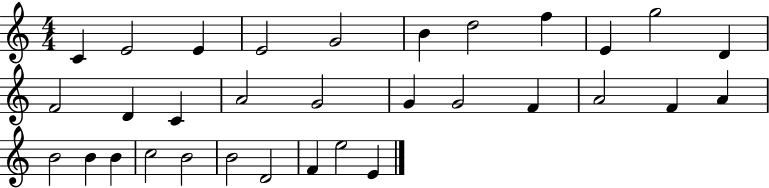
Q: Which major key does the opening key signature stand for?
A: C major